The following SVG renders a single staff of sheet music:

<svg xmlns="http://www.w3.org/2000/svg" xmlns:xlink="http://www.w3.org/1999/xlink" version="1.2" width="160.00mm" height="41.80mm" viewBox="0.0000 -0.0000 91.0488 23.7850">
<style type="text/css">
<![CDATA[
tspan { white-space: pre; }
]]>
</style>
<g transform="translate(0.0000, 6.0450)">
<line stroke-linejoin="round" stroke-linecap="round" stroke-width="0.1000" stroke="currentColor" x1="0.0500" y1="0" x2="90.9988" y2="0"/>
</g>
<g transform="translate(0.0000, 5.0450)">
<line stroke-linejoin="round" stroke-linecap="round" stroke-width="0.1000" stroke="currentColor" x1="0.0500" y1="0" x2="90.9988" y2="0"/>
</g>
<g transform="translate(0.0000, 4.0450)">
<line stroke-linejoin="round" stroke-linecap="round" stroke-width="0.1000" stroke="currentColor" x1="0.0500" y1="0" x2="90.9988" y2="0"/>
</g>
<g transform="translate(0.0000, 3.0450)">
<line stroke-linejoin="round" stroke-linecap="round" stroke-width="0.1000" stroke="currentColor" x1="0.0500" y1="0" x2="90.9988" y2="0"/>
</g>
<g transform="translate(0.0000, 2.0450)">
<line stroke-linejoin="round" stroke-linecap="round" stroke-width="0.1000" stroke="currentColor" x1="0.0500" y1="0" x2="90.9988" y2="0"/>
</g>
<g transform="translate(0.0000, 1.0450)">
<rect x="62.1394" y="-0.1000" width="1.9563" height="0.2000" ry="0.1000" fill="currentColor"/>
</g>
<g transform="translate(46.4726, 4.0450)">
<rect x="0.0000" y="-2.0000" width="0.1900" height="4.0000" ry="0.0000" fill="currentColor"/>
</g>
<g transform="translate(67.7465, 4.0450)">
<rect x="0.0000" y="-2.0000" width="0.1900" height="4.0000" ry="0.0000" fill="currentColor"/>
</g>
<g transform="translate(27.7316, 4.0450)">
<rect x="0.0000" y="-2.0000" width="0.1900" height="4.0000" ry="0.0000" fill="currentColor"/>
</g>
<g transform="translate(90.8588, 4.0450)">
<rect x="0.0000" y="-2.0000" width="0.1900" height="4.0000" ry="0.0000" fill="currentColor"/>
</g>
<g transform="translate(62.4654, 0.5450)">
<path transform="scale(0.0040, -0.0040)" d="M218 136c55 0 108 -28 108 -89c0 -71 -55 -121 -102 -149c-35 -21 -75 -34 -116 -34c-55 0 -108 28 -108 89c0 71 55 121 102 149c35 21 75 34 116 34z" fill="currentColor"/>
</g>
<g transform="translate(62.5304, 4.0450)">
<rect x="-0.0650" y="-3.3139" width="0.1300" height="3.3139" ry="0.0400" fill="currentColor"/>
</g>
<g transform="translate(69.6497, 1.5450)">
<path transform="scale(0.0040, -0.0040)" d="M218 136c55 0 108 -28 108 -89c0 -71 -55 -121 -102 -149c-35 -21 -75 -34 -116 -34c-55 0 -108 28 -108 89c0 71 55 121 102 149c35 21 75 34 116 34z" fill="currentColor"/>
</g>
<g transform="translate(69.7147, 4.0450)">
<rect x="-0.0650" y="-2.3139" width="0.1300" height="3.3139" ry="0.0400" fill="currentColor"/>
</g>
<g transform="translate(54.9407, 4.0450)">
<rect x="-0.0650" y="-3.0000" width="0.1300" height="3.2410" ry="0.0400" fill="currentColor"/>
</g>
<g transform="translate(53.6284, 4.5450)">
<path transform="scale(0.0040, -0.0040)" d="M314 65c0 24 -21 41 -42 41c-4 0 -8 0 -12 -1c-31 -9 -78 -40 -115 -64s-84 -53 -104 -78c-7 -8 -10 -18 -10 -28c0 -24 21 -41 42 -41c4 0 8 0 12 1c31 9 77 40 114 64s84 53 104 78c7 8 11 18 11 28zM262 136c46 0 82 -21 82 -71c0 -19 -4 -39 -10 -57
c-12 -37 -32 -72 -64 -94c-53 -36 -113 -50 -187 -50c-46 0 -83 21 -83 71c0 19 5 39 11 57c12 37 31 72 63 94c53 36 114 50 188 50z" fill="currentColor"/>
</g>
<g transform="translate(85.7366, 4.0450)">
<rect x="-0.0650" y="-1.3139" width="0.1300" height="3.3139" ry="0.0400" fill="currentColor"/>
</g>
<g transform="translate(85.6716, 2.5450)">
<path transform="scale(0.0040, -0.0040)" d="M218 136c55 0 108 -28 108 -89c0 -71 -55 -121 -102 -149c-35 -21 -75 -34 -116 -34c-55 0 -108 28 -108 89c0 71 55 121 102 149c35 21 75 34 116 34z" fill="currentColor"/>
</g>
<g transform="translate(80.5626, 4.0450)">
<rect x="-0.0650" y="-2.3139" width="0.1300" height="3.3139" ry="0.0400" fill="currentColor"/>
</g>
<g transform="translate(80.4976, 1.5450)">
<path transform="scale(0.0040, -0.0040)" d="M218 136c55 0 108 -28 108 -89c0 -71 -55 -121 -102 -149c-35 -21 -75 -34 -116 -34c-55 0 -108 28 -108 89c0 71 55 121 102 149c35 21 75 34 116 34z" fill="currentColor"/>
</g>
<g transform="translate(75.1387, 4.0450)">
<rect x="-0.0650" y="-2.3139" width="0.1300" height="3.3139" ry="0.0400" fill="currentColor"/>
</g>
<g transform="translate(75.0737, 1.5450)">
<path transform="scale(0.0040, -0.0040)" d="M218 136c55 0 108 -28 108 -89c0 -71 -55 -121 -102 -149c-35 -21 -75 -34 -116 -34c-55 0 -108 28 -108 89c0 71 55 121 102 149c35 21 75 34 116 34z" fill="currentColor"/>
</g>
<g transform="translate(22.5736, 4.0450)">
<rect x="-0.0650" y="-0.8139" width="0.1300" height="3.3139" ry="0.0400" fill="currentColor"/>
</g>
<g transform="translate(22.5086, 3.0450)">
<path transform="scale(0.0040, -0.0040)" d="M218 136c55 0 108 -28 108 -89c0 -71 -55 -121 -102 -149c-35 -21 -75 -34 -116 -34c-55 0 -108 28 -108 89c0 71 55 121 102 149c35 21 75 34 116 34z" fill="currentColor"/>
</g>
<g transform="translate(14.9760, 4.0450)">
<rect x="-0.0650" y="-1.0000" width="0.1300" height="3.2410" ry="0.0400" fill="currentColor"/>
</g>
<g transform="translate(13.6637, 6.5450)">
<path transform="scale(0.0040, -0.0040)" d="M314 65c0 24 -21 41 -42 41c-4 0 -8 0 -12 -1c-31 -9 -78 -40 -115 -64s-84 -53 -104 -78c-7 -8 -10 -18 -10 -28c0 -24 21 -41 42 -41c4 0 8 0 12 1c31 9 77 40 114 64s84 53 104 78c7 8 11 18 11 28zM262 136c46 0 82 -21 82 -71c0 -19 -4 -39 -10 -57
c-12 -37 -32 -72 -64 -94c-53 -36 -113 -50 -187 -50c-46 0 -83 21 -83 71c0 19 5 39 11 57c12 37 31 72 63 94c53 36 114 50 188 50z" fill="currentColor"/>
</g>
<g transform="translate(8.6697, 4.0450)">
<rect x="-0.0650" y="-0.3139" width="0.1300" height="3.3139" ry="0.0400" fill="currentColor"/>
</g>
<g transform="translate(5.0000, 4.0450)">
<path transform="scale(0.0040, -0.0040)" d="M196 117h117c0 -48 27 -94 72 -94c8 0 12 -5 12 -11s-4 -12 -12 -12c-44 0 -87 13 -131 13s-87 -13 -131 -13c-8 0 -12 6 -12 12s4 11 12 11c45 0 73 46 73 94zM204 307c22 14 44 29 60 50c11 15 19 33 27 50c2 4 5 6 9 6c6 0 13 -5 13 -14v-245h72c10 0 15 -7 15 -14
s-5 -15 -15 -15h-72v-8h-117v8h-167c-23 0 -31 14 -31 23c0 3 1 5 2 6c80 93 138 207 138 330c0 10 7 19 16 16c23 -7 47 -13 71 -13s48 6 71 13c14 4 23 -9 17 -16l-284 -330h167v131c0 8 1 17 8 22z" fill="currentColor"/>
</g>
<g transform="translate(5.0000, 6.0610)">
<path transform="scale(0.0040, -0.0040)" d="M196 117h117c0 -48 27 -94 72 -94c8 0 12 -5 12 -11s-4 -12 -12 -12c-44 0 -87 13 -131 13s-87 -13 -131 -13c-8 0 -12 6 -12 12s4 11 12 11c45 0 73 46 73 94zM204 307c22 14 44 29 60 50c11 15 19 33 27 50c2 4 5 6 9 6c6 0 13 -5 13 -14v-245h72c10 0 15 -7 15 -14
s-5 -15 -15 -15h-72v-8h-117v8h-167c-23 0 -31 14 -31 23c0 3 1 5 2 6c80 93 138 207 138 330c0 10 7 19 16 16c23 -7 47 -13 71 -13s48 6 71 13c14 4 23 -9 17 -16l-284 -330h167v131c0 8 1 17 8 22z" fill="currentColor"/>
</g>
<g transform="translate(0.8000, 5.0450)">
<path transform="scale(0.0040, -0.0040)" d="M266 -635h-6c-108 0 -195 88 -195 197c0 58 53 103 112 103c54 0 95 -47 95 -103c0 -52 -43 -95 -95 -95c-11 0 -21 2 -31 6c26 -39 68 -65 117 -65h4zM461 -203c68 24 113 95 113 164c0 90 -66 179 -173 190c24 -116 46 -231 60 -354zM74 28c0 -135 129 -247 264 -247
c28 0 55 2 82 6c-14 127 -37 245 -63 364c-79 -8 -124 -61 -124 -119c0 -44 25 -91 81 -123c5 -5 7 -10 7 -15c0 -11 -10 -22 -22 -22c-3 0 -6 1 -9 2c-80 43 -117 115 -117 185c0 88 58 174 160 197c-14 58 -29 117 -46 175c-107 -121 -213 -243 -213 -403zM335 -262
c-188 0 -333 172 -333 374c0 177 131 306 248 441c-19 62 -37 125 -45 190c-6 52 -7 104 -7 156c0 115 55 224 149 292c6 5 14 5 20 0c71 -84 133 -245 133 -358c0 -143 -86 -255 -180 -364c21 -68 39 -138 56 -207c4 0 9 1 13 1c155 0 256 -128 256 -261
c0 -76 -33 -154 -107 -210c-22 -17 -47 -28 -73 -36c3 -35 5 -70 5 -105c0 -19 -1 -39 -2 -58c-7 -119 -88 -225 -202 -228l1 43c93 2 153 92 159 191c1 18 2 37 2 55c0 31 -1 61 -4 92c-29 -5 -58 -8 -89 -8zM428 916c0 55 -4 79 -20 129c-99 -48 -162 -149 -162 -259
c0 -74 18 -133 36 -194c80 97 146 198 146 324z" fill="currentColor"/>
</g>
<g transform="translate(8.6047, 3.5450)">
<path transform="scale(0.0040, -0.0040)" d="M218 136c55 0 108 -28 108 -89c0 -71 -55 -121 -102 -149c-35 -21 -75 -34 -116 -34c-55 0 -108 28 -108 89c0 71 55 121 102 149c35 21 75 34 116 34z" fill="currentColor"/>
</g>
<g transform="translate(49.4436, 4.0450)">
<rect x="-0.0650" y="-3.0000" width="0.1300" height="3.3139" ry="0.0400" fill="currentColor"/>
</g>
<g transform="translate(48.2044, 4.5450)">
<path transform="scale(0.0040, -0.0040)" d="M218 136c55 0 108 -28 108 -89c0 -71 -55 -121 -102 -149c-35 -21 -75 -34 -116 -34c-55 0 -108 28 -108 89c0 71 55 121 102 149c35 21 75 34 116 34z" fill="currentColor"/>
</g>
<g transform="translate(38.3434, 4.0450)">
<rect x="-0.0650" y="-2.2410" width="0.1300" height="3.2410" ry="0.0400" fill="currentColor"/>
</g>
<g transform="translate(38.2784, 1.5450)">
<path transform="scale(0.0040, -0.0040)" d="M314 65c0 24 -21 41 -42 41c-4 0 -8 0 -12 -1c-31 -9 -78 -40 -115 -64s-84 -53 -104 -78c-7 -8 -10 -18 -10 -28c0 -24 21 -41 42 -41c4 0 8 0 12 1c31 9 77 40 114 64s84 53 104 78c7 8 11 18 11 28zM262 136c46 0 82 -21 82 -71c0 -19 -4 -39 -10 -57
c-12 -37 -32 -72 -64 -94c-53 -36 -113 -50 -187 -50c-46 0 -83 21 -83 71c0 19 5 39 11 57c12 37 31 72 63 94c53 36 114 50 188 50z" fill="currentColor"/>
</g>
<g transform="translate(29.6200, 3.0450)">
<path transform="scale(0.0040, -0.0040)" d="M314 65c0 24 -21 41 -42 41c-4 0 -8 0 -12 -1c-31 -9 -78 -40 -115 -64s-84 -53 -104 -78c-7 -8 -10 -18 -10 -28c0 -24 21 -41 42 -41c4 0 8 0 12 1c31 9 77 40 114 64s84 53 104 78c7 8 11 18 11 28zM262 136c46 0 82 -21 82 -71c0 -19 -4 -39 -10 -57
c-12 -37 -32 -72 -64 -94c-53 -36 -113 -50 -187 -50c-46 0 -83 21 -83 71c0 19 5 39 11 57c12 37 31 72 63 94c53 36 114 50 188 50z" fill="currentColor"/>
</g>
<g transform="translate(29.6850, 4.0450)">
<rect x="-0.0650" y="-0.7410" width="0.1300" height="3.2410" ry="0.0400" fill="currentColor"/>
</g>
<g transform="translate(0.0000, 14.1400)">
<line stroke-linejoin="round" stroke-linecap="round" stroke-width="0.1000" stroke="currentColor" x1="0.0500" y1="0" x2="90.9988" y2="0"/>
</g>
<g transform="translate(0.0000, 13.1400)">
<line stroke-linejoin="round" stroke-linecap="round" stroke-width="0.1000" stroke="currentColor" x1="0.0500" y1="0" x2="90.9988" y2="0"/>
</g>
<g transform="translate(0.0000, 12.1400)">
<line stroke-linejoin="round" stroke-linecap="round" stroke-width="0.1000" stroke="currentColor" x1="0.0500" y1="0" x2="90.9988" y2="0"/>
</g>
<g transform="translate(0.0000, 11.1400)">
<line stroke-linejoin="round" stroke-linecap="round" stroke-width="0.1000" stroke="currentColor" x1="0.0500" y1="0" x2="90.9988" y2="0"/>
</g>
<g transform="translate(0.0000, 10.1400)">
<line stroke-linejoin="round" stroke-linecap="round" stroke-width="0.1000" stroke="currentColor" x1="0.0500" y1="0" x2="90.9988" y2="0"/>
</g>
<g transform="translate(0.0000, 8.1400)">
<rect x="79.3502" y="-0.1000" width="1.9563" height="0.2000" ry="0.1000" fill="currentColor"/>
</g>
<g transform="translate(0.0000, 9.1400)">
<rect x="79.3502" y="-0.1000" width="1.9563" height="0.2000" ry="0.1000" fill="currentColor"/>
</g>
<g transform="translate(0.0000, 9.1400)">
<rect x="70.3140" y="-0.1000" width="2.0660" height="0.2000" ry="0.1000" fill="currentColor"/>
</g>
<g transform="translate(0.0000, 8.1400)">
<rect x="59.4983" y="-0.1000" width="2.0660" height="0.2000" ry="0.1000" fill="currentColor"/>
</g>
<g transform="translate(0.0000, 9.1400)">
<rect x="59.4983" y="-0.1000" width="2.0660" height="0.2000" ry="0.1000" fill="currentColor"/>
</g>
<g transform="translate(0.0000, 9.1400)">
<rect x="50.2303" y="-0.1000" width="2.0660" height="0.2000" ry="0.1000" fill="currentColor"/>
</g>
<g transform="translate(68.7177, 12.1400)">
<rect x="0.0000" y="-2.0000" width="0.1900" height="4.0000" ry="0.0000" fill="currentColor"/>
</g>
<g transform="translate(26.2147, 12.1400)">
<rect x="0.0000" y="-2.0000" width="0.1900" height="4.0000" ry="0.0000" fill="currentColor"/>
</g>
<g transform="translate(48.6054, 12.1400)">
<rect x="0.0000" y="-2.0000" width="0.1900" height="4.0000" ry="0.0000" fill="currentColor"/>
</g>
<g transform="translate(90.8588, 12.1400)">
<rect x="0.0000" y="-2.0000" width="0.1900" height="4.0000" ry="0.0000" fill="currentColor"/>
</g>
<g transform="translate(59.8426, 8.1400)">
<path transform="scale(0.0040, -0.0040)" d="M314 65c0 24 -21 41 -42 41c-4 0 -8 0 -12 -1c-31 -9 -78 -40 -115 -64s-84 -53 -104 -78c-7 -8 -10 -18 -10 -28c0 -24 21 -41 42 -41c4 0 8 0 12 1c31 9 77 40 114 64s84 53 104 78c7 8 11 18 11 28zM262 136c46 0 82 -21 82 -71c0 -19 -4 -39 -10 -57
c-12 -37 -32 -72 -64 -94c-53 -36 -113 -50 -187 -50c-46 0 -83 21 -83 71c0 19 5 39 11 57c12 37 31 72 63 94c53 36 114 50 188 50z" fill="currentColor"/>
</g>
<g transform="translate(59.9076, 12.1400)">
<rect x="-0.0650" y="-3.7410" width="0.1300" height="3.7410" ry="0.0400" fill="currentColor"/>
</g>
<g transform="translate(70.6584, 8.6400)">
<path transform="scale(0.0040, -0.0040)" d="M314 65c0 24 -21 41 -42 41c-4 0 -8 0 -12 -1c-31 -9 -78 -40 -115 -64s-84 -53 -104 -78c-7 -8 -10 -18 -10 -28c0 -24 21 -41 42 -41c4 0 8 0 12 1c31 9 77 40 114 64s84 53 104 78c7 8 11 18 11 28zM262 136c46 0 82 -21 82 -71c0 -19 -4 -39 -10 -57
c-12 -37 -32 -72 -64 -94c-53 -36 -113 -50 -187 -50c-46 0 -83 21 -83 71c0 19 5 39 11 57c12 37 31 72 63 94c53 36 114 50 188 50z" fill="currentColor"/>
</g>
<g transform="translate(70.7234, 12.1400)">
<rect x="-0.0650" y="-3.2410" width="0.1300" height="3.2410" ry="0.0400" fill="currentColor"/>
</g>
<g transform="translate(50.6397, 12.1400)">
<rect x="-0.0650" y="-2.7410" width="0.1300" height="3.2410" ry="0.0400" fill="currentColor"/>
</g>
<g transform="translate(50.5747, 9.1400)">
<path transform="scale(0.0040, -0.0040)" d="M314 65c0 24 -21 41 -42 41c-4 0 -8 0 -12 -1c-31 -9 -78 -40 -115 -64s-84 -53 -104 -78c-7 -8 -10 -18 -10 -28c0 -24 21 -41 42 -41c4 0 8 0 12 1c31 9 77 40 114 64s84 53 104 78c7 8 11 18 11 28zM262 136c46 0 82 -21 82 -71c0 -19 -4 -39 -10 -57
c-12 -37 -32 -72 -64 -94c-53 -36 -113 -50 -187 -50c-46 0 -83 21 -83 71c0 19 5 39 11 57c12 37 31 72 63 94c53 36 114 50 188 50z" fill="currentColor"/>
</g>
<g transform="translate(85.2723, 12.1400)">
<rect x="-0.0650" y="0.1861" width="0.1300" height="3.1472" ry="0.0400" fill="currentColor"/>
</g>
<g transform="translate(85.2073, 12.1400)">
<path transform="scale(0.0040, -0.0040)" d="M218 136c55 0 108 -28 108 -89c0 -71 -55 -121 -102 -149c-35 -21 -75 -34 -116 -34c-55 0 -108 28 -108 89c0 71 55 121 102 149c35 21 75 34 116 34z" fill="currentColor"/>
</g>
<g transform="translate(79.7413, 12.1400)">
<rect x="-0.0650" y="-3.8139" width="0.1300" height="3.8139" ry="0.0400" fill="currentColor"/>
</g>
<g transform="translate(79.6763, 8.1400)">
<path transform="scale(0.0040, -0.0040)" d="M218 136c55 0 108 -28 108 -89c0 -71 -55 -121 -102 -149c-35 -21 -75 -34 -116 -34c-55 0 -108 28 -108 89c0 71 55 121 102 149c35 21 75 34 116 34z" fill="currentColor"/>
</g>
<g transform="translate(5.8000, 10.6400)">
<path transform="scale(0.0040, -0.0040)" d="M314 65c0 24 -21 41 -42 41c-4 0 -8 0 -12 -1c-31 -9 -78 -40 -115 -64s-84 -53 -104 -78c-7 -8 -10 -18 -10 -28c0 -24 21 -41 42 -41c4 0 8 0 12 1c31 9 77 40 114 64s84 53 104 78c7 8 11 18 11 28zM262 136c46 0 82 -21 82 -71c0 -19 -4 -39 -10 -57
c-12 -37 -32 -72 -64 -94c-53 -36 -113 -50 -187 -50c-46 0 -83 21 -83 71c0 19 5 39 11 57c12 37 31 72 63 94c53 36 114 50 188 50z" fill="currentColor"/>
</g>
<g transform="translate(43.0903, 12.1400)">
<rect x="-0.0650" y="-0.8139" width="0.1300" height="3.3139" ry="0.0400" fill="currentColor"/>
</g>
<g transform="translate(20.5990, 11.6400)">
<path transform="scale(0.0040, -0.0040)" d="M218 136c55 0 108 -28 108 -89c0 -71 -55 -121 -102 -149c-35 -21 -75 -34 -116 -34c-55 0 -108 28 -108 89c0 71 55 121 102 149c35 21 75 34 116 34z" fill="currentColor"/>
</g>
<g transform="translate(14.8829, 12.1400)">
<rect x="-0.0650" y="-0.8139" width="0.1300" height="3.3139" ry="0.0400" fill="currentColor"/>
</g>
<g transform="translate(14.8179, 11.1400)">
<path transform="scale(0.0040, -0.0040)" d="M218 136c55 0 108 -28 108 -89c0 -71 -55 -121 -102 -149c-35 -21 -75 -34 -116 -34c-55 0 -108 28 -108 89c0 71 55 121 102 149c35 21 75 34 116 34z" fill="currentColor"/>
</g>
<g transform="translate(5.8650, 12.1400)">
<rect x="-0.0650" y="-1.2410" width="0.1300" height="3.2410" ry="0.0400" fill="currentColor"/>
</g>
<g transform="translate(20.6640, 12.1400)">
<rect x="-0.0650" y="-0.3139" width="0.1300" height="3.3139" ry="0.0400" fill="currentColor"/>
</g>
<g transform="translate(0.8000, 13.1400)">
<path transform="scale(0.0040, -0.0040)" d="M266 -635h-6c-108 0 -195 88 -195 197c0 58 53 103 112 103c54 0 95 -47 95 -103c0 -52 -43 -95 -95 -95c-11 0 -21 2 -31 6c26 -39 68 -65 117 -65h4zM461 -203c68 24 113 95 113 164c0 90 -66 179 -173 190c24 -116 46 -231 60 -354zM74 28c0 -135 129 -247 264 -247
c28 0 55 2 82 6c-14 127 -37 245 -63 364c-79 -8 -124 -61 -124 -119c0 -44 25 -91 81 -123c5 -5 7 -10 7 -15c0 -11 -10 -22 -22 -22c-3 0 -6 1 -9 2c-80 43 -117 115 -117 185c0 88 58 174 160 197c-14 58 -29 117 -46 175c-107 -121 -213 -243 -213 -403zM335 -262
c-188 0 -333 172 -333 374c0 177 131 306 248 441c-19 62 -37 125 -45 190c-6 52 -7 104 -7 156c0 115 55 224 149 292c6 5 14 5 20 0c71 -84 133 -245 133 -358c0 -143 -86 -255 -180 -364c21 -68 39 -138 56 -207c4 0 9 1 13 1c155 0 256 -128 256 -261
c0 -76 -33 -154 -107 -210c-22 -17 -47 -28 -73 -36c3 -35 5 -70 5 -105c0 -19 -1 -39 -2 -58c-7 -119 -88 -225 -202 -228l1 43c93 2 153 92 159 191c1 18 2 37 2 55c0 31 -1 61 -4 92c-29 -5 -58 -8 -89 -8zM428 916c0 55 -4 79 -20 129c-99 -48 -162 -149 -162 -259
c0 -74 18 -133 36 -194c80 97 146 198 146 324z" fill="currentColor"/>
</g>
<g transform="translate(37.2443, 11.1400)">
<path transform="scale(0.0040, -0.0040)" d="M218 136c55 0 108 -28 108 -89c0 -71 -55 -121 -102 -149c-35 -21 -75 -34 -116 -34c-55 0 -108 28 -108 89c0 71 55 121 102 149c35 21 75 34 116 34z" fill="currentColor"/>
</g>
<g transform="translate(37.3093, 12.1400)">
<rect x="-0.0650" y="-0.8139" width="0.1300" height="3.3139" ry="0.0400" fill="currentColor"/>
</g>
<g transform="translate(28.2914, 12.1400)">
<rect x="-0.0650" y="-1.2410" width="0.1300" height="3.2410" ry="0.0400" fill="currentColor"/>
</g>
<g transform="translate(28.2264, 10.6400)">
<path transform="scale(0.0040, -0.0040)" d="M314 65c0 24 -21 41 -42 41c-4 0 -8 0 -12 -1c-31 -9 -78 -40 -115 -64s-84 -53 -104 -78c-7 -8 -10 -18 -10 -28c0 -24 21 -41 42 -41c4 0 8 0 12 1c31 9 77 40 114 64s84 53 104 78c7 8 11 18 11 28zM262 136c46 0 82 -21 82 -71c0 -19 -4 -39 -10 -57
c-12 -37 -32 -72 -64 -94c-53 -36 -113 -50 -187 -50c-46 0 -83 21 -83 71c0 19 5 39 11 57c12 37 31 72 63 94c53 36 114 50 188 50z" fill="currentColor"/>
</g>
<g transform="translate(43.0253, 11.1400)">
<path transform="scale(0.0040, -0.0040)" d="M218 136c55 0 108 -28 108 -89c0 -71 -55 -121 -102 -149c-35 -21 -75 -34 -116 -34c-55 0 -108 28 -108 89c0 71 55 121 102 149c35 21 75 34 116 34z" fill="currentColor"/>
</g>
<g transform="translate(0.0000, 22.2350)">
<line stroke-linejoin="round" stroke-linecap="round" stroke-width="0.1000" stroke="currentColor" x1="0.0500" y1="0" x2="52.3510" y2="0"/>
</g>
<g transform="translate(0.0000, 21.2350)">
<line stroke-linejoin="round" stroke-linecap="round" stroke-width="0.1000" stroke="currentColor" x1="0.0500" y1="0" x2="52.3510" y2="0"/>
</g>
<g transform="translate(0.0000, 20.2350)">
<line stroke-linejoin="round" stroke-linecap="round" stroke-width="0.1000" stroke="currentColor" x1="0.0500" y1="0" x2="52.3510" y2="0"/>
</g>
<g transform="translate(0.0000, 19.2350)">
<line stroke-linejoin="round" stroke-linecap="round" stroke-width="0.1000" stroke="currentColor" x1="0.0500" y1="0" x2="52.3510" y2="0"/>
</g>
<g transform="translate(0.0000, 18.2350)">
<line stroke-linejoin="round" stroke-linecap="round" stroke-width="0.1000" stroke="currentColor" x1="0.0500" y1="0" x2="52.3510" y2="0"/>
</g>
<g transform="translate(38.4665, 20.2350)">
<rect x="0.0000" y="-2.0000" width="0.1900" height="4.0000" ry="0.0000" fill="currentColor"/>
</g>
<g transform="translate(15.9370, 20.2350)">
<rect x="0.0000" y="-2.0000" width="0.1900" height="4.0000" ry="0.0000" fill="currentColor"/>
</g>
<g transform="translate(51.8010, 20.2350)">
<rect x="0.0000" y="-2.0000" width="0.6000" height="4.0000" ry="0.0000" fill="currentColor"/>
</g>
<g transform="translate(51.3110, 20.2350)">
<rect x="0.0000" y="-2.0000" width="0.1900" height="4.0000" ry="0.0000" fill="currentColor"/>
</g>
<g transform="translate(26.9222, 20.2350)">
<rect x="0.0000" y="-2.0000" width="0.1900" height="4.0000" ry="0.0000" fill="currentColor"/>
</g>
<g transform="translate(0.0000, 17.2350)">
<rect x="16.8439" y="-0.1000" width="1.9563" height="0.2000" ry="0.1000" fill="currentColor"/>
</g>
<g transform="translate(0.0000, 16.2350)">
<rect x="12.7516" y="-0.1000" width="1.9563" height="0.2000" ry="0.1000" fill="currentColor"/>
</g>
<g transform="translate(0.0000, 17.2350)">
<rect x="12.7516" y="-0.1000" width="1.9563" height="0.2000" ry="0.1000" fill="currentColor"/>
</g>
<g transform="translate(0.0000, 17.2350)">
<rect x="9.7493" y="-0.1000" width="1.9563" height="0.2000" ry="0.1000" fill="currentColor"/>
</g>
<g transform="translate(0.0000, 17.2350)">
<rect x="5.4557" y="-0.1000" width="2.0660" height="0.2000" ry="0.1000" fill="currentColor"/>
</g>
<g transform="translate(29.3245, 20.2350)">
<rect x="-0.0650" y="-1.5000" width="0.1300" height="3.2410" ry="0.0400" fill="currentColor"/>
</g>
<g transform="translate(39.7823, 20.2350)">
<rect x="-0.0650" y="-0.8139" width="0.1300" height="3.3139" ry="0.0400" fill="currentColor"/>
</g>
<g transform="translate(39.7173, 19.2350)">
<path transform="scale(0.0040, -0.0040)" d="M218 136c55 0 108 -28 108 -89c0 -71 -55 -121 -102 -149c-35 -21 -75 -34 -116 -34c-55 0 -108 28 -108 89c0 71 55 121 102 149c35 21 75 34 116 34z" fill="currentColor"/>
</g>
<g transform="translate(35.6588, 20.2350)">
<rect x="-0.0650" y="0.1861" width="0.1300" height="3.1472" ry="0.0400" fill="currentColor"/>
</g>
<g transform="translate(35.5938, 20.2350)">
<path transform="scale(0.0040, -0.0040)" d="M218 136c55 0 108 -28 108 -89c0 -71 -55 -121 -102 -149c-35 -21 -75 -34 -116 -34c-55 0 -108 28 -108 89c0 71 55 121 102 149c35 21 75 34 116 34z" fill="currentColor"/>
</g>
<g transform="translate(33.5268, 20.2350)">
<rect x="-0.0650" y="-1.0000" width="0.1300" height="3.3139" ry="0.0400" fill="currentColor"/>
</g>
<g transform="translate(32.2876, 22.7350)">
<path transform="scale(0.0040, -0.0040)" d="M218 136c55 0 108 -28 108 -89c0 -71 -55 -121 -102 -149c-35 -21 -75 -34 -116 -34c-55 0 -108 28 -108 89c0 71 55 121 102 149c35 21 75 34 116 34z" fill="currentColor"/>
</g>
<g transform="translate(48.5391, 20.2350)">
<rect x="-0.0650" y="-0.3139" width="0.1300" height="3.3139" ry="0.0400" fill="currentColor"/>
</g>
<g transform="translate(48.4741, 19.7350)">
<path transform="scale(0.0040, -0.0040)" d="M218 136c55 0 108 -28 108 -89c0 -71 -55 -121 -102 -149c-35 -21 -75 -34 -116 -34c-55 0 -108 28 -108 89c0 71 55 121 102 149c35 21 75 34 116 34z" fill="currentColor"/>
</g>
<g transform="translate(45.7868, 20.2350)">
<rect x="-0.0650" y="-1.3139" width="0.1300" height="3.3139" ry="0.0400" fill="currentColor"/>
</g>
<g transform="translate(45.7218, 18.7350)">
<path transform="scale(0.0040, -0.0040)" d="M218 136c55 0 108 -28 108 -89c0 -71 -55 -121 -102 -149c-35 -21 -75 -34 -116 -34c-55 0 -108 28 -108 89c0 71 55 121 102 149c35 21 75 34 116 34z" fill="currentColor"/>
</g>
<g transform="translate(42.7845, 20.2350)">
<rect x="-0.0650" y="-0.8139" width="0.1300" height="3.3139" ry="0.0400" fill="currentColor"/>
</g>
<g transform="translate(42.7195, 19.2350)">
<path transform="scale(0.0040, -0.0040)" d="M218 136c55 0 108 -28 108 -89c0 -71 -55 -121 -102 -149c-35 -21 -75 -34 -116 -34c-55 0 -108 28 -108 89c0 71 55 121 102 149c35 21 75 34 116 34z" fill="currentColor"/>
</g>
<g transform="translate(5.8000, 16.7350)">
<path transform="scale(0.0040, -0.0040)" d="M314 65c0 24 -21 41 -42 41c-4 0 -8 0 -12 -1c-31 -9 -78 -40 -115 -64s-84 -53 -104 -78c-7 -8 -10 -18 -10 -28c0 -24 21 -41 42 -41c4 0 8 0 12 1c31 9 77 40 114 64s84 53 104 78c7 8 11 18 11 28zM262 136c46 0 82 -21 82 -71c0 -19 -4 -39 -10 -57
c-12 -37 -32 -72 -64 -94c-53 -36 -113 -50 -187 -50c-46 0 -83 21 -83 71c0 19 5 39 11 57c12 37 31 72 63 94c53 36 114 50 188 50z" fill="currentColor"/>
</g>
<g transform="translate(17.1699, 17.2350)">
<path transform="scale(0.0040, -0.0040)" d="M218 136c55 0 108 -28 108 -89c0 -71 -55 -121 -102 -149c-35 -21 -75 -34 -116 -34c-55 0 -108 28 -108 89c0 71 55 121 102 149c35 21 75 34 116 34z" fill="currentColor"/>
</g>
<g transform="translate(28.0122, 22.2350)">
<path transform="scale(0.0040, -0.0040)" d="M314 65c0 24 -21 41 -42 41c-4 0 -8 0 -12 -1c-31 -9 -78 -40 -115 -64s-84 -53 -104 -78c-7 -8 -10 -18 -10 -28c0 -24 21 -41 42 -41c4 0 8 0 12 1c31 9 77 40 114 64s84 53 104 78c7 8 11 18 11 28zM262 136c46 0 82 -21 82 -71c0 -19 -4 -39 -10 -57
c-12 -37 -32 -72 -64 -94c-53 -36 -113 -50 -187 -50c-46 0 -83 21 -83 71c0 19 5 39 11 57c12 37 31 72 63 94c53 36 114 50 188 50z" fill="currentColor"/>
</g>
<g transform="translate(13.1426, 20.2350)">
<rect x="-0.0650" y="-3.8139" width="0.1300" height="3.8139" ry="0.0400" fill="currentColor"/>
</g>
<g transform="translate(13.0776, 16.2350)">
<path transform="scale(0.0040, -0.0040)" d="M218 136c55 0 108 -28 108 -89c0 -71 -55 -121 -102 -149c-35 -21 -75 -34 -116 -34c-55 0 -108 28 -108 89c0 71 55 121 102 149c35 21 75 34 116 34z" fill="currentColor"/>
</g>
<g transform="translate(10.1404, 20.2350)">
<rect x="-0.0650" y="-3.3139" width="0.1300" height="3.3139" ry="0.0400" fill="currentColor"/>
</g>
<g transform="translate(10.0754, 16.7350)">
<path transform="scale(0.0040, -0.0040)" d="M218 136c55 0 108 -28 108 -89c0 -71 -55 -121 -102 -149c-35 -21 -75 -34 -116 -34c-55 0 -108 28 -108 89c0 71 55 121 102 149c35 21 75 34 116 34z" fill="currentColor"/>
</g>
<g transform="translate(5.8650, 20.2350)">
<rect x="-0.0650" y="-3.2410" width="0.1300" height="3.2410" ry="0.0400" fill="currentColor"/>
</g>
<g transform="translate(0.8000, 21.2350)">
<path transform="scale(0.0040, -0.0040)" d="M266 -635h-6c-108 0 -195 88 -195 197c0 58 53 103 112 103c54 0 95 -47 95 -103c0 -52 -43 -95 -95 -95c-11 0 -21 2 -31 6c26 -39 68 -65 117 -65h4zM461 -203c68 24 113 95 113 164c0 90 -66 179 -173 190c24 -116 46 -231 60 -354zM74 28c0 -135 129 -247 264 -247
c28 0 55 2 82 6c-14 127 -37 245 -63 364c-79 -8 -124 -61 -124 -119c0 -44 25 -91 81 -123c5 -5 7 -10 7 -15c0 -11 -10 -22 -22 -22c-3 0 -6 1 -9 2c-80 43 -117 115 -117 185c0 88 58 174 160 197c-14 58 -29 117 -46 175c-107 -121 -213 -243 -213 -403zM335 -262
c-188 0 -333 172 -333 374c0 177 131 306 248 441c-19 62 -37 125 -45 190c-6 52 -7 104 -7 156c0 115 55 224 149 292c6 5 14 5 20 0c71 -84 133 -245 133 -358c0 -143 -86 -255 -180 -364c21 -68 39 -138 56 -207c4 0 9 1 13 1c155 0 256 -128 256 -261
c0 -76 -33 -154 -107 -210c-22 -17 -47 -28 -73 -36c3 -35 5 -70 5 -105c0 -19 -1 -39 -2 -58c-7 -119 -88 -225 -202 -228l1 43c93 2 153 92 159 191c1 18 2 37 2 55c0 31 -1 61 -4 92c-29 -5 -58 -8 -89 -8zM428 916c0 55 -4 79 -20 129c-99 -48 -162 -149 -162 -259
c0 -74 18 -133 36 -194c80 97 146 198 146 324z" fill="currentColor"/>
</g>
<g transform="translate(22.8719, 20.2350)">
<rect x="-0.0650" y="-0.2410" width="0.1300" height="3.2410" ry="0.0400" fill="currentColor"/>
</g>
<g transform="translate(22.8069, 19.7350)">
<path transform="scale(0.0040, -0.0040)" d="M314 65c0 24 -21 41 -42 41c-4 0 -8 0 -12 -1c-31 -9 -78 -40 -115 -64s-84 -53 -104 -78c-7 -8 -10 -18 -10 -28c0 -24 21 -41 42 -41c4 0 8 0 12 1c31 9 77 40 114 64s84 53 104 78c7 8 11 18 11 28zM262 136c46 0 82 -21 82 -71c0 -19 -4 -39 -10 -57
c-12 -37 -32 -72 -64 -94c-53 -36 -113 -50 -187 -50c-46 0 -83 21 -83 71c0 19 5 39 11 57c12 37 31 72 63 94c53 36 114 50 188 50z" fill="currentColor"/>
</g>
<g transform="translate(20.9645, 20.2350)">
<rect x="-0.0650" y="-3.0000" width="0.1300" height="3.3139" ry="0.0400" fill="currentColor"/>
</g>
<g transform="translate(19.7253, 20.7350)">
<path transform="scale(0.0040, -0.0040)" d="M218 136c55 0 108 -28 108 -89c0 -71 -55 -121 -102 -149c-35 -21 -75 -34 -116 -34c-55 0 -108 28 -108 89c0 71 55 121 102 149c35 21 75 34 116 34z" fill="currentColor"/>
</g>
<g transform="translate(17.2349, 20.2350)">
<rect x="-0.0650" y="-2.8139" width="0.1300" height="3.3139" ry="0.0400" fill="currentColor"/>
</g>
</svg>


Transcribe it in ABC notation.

X:1
T:
M:4/4
L:1/8
K:C
c2 D4 d2 | d4 g4 | A2 A4 b2 | g2 g2 g2 e2 |
e4 d2 c2 | e4 d2 d2 | a4 c'4 | b4 c'2 B2 |
b4 b2 c'2 | a2 A2 c4 | E4 D2 B2 | d2 d2 e2 c2 |]